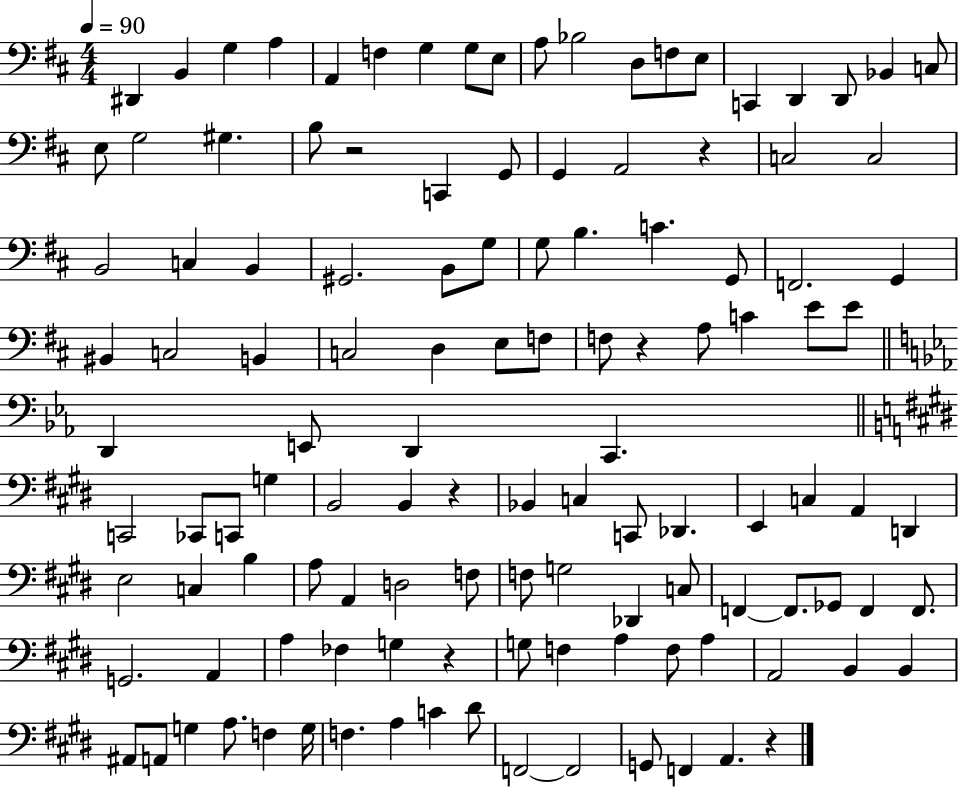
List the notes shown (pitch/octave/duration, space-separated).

D#2/q B2/q G3/q A3/q A2/q F3/q G3/q G3/e E3/e A3/e Bb3/h D3/e F3/e E3/e C2/q D2/q D2/e Bb2/q C3/e E3/e G3/h G#3/q. B3/e R/h C2/q G2/e G2/q A2/h R/q C3/h C3/h B2/h C3/q B2/q G#2/h. B2/e G3/e G3/e B3/q. C4/q. G2/e F2/h. G2/q B#2/q C3/h B2/q C3/h D3/q E3/e F3/e F3/e R/q A3/e C4/q E4/e E4/e D2/q E2/e D2/q C2/q. C2/h Cb2/e C2/e G3/q B2/h B2/q R/q Bb2/q C3/q C2/e Db2/q. E2/q C3/q A2/q D2/q E3/h C3/q B3/q A3/e A2/q D3/h F3/e F3/e G3/h Db2/q C3/e F2/q F2/e. Gb2/e F2/q F2/e. G2/h. A2/q A3/q Fb3/q G3/q R/q G3/e F3/q A3/q F3/e A3/q A2/h B2/q B2/q A#2/e A2/e G3/q A3/e. F3/q G3/s F3/q. A3/q C4/q D#4/e F2/h F2/h G2/e F2/q A2/q. R/q